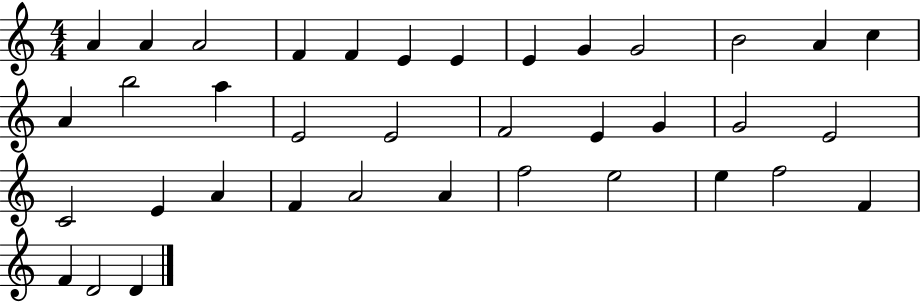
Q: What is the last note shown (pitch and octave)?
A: D4